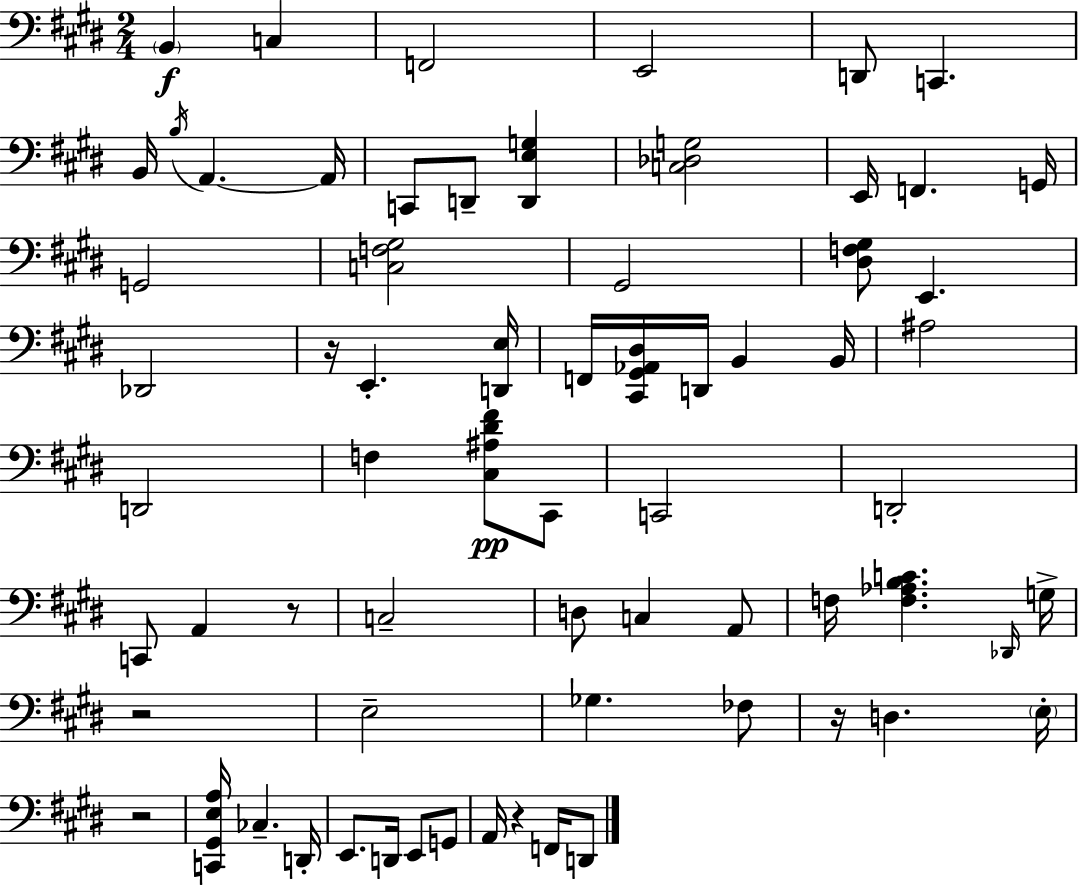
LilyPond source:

{
  \clef bass
  \numericTimeSignature
  \time 2/4
  \key e \major
  \parenthesize b,4\f c4 | f,2 | e,2 | d,8 c,4. | \break b,16 \acciaccatura { b16 } a,4.~ a,16 | c,8 d,8-- <d, e g>4 | <c des g>2 | e,16 f,4. g,16 | \break g,2 | <c f gis>2 | gis,2 | <dis f gis>8 e,4. | \break des,2 | r16 e,4.-. <d, e>16 | f,16 <cis, gis, aes, dis>16 d,16 b,4 b,16 | ais2 | \break d,2 | f4 <cis ais dis' fis'>8\pp cis,8 | c,2 | d,2-. | \break c,8 a,4 r8 | c2-- | d8 c4 a,8 | f16 <f aes b c'>4. \grace { des,16 } g16-> | \break r2 | e2-- | ges4. fes8 | r16 d4. \parenthesize e16-. | \break r2 | <c, gis, e a>16 ces4.-- d,16-. | e,8. d,16 e,8 g,8 | a,16 r4 f,16 d,8 | \break \bar "|."
}